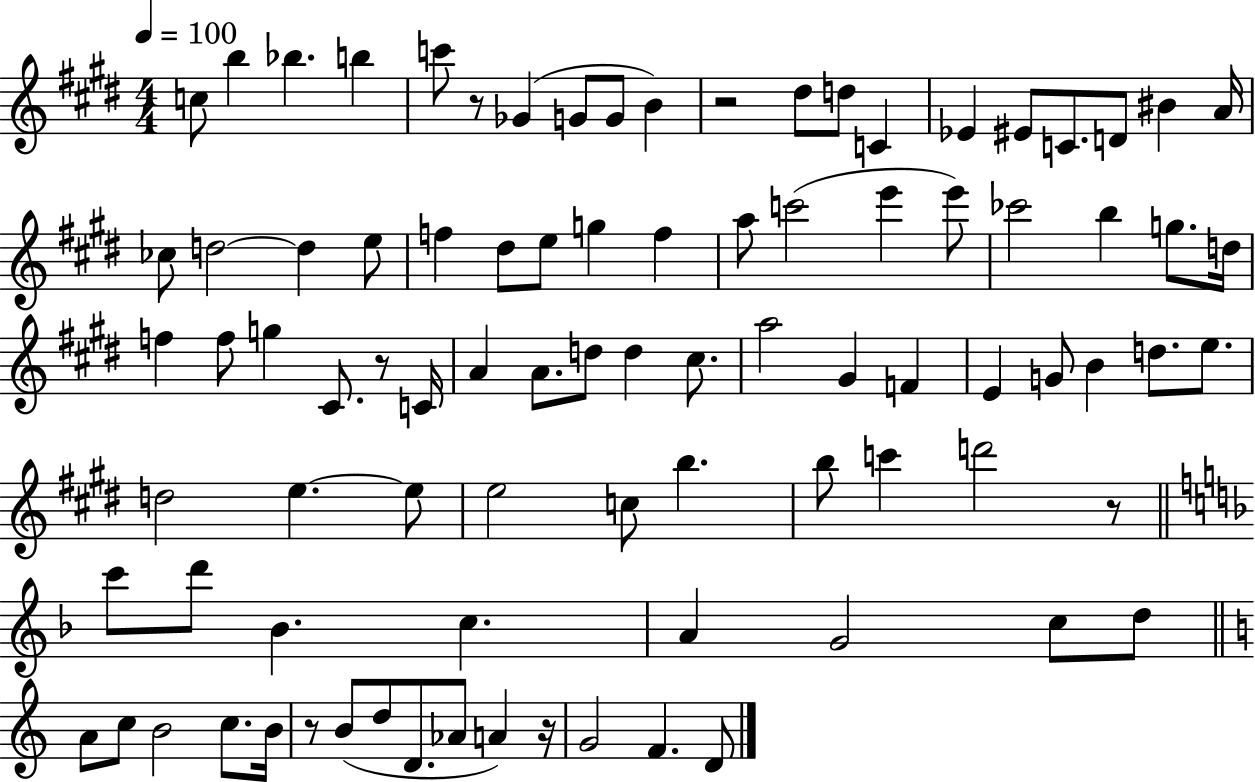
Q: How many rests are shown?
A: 6